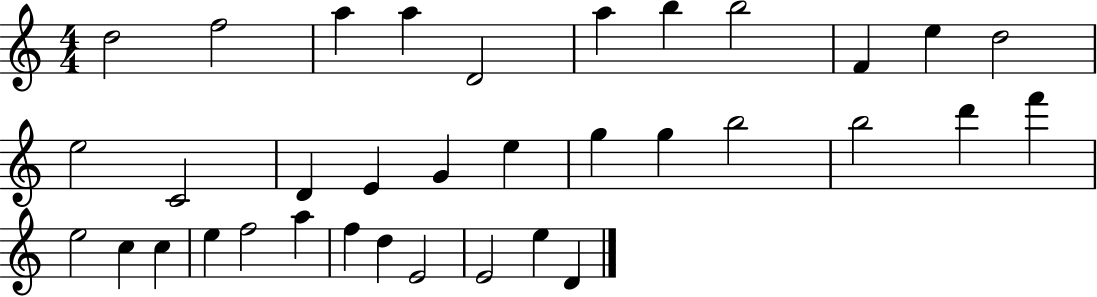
X:1
T:
M:4/4
L:1/8
K:C
d4 f4 | a2 a2 D4 | a2 b2 b4 | F2 e2 d4 |
e4 C4 | D2 E2 G2 e2 | g2 g2 b4 | b4 d'2 f'2 |
e4 c2 c2 | e2 f4 a2 | f2 d2 E4 | E4 e2 D2 |]